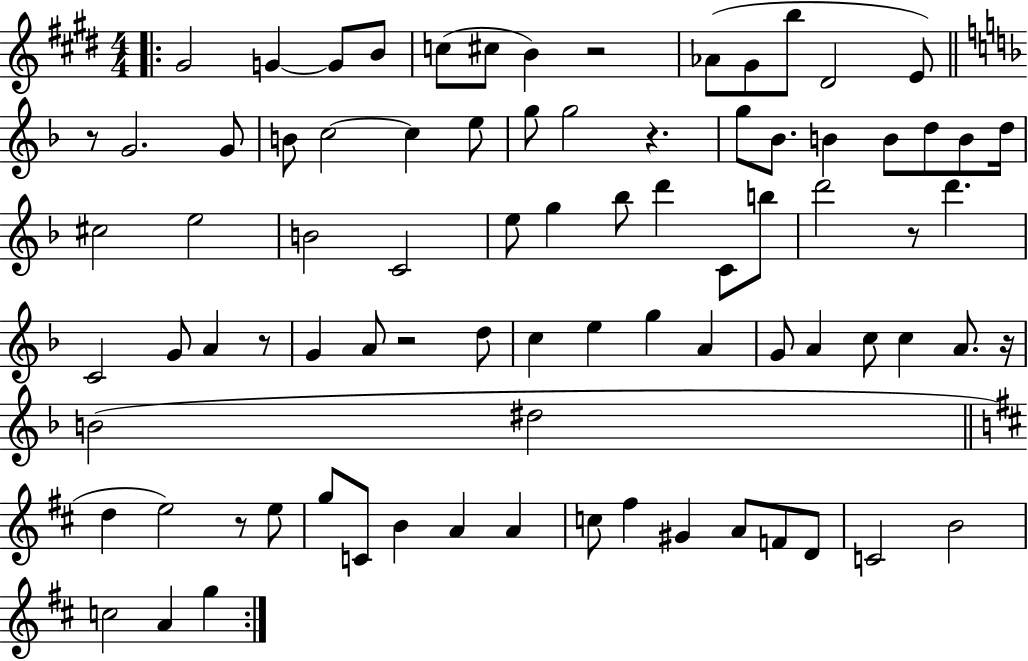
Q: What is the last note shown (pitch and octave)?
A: G5